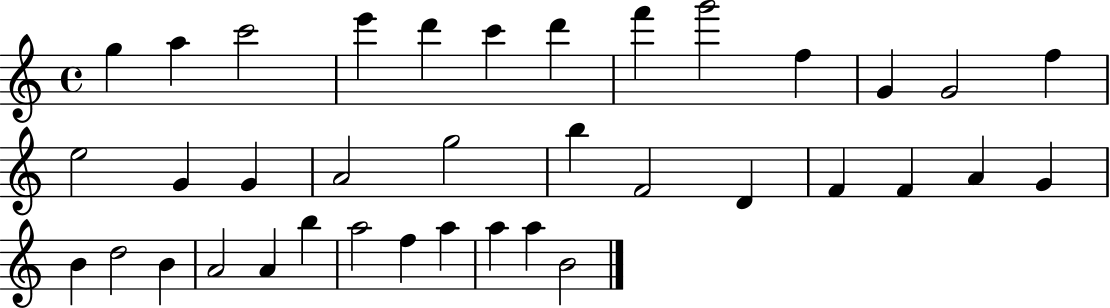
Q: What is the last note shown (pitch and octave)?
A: B4